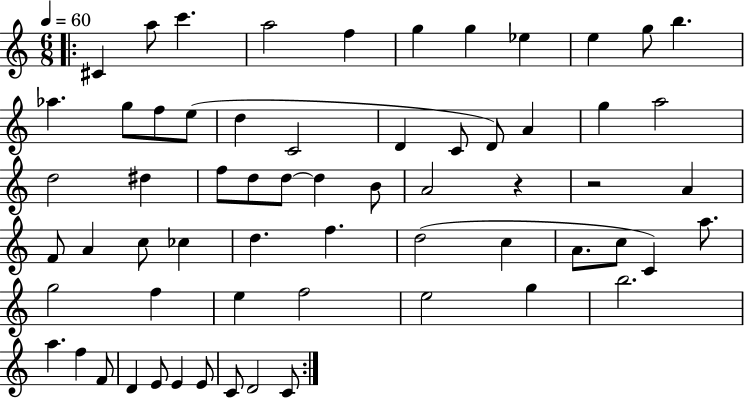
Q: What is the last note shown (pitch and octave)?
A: C4